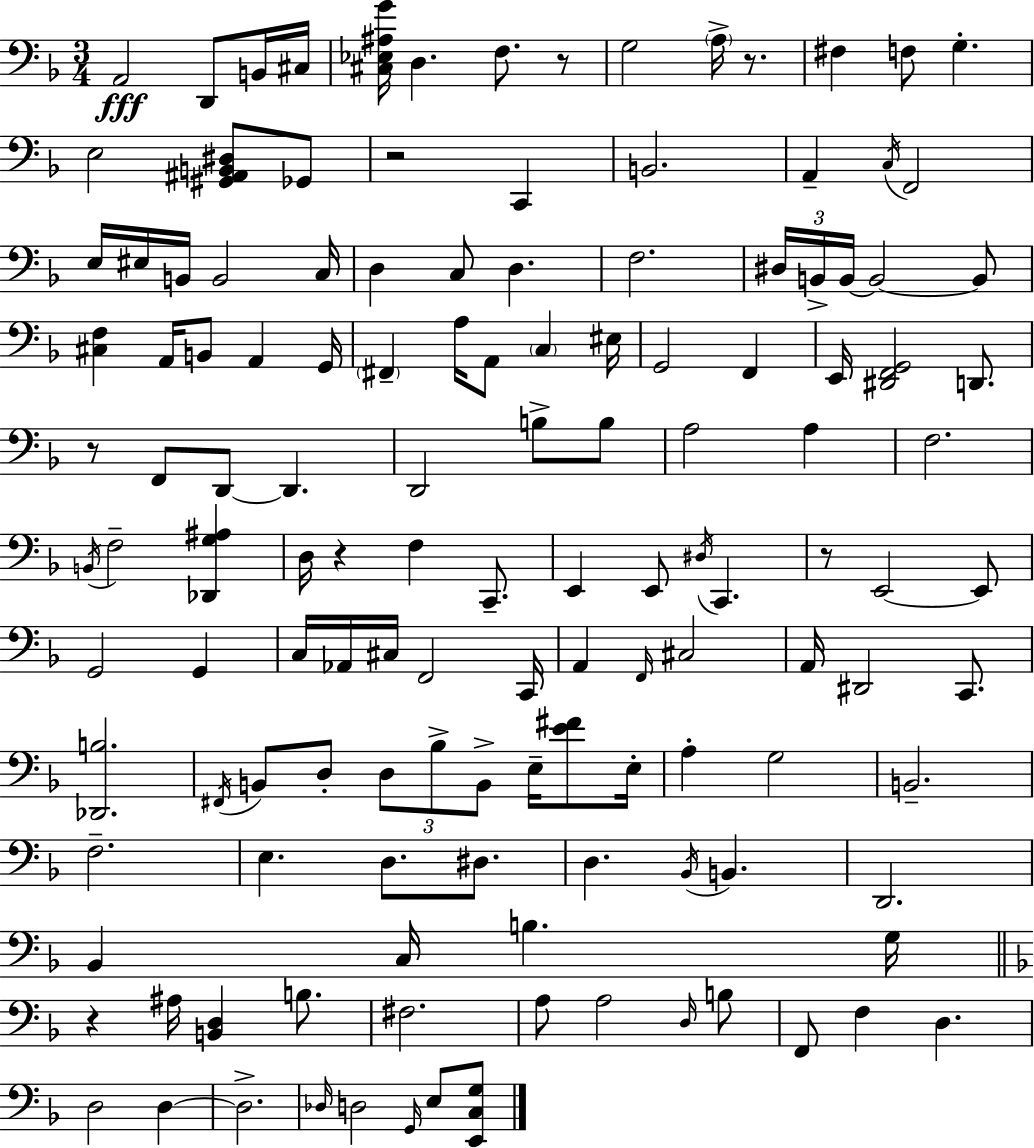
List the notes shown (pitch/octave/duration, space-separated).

A2/h D2/e B2/s C#3/s [C#3,Eb3,A#3,G4]/s D3/q. F3/e. R/e G3/h A3/s R/e. F#3/q F3/e G3/q. E3/h [G#2,A#2,B2,D#3]/e Gb2/e R/h C2/q B2/h. A2/q {C3/s} F2/h E3/s E#3/s B2/s B2/h C3/s D3/q C3/e D3/q. F3/h. 3(D#3/s B2/s B2/s) B2/h B2/e [C#3,F3]/q A2/s B2/e A2/q G2/s F#2/q A3/s A2/e C3/q E#3/s G2/h F2/q E2/s [D#2,F2,G2]/h D2/e. R/e F2/e D2/e D2/q. D2/h B3/e B3/e A3/h A3/q F3/h. {B2/s} F3/h [Db2,G3,A#3]/q D3/s R/q F3/q C2/e. E2/q E2/e {D#3/s} C2/q. R/e E2/h E2/e G2/h G2/q C3/s Ab2/s C#3/s F2/h C2/s A2/q {F2/s} C#3/h A2/s D#2/h C2/e. [Db2,B3]/h. {F#2/s} B2/e D3/e 3(D3/e Bb3/e B2/e) E3/s [E4,F#4]/e E3/s A3/q G3/h B2/h. F3/h. E3/q. D3/e. D#3/e. D3/q. {Bb2/s} B2/q. D2/h. Bb2/q C3/s B3/q. G3/s R/q A#3/s [B2,D3]/q B3/e. F#3/h. A3/e A3/h {D3/s} B3/e F2/e F3/q D3/q. D3/h D3/q D3/h. {Db3/s} D3/h {G2/s} E3/e [E2,C3,G3]/e